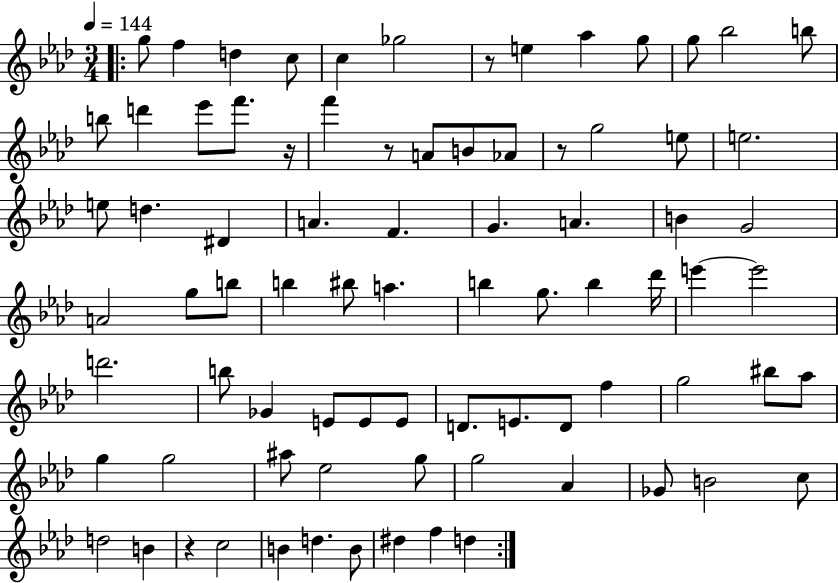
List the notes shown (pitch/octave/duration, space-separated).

G5/e F5/q D5/q C5/e C5/q Gb5/h R/e E5/q Ab5/q G5/e G5/e Bb5/h B5/e B5/e D6/q Eb6/e F6/e. R/s F6/q R/e A4/e B4/e Ab4/e R/e G5/h E5/e E5/h. E5/e D5/q. D#4/q A4/q. F4/q. G4/q. A4/q. B4/q G4/h A4/h G5/e B5/e B5/q B#5/e A5/q. B5/q G5/e. B5/q Db6/s E6/q E6/h D6/h. B5/e Gb4/q E4/e E4/e E4/e D4/e. E4/e. D4/e F5/q G5/h B#5/e Ab5/e G5/q G5/h A#5/e Eb5/h G5/e G5/h Ab4/q Gb4/e B4/h C5/e D5/h B4/q R/q C5/h B4/q D5/q. B4/e D#5/q F5/q D5/q